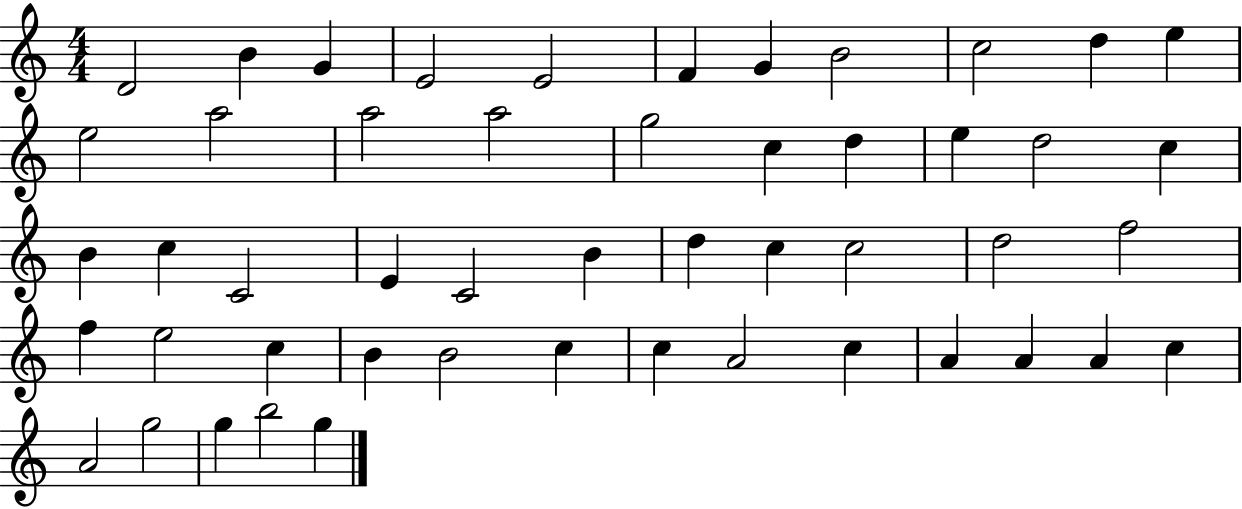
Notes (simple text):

D4/h B4/q G4/q E4/h E4/h F4/q G4/q B4/h C5/h D5/q E5/q E5/h A5/h A5/h A5/h G5/h C5/q D5/q E5/q D5/h C5/q B4/q C5/q C4/h E4/q C4/h B4/q D5/q C5/q C5/h D5/h F5/h F5/q E5/h C5/q B4/q B4/h C5/q C5/q A4/h C5/q A4/q A4/q A4/q C5/q A4/h G5/h G5/q B5/h G5/q